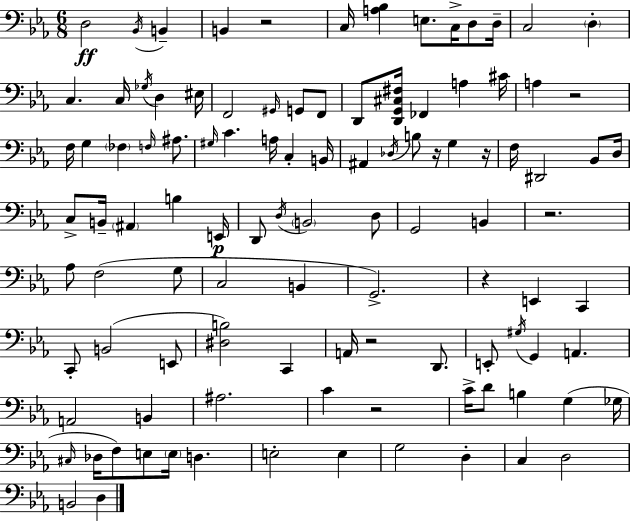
{
  \clef bass
  \numericTimeSignature
  \time 6/8
  \key ees \major
  d2\ff \acciaccatura { bes,16 } b,4-- | b,4 r2 | c16 <a bes>4 e8. c16-> d8 d16-- | c2 \parenthesize d4-. | \break c4. c16 \acciaccatura { ges16 } d4 eis16 | f,2 \grace { gis,16 } g,8 f,8 | d,8 <d, g, cis fis>16 fes,4 a4 cis'16 | a4 r2 | \break f16 g4 \parenthesize fes4 \grace { f16 } ais8. | \grace { gis16 } c'4. a16 c4-. b,16 | ais,4 \acciaccatura { des16 } b8 r16 g4 r16 | f16 dis,2 bes,8 d16 | \break c8-> b,16-- \parenthesize ais,4 b4 e,16\p | d,8 \acciaccatura { d16 } \parenthesize b,2 d8 | g,2 b,4 | r2. | \break aes8 f2( g8 | c2 b,4 | g,2.->) | r4 e,4 c,4 | \break c,8-. b,2( e,8 | <dis b>2) c,4 | a,16 r2 d,8. | e,8-. \acciaccatura { gis16 } g,4 a,4. | \break a,2 b,4 | ais2. | c'4 r2 | c'16-> d'8 b4 g4( ges16 | \break \grace { cis16 } des16 f8) e8 \parenthesize e16 d4. | e2-. e4 | g2 d4-. | c4 d2 | \break b,2 d4 | \bar "|."
}